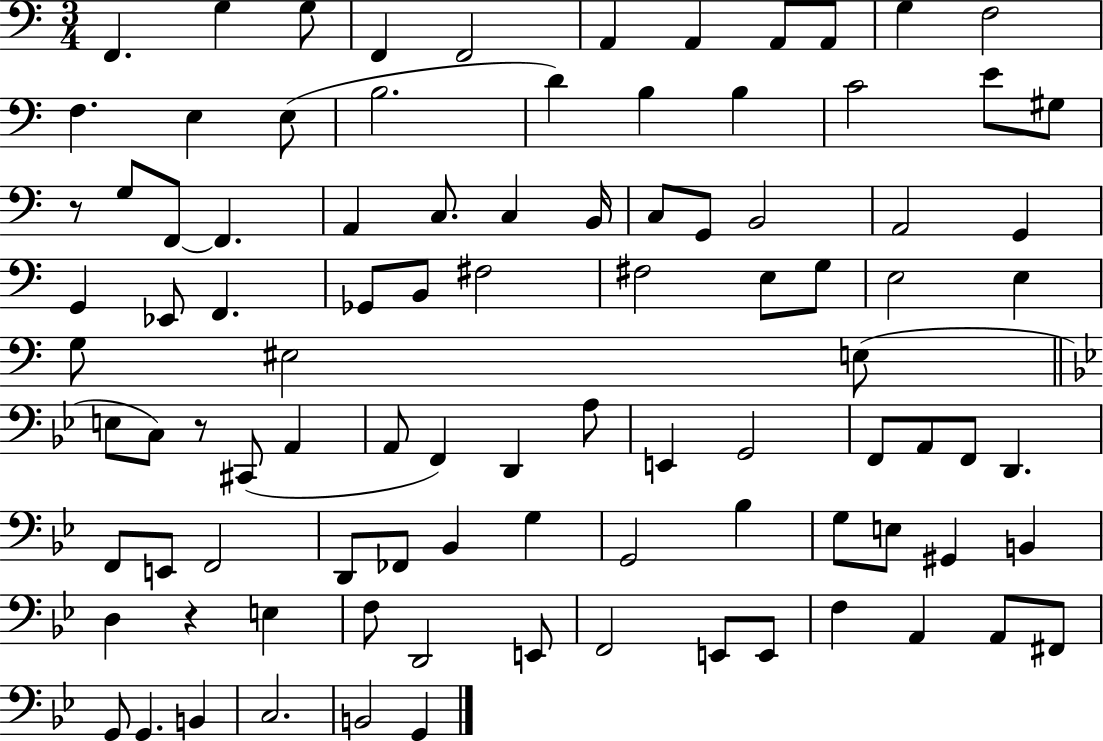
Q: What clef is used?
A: bass